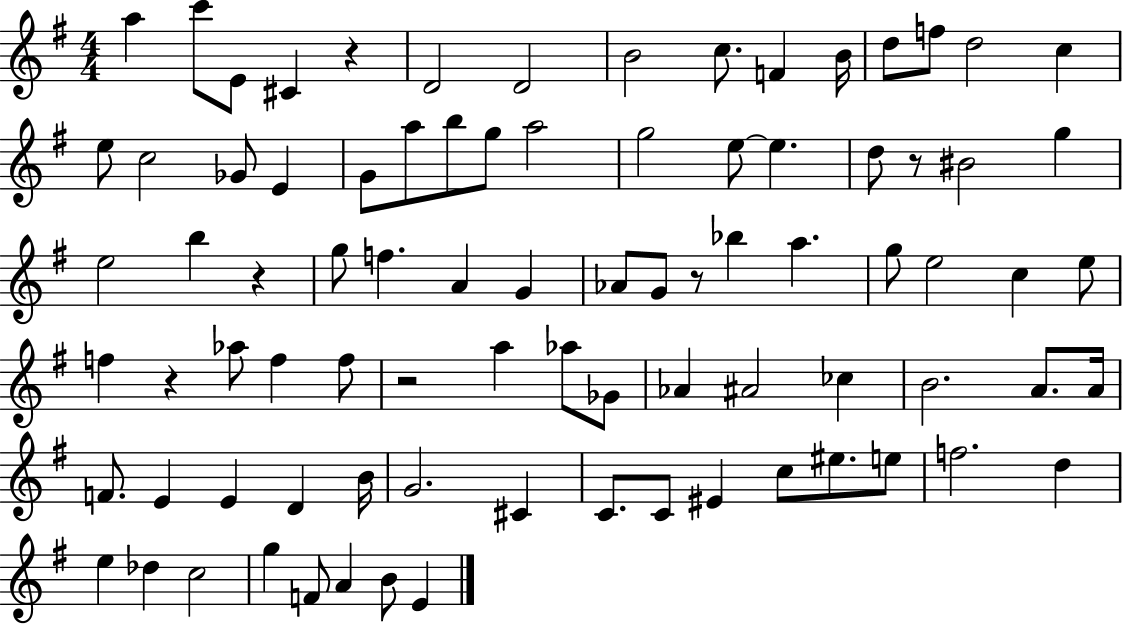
X:1
T:
M:4/4
L:1/8
K:G
a2 c' E ^C2 z2 | D4 D4 | B4 c3/2 =F2 B/2 | d =f d4 c2 |
e c4 _G E2 | G a b g a4 | g4 e- e3 | d z ^B4 g2 |
e4 b2 z2 | g =f3 A2 G2 | _A G z _b2 =a3 | g e4 c2 e |
=f2 z2 _a =f2 =f | z4 a2 _a _G | _A2 ^A4 _c2 | B6 A3/2 A/2 |
=F3/2 E2 E2 D2 B/2 | G6 ^C2 | C3/2 C ^E2 c ^e3/2 =e | =f6 d2 |
e2 _d2 c4 | g2 =F A2 B E2 |]